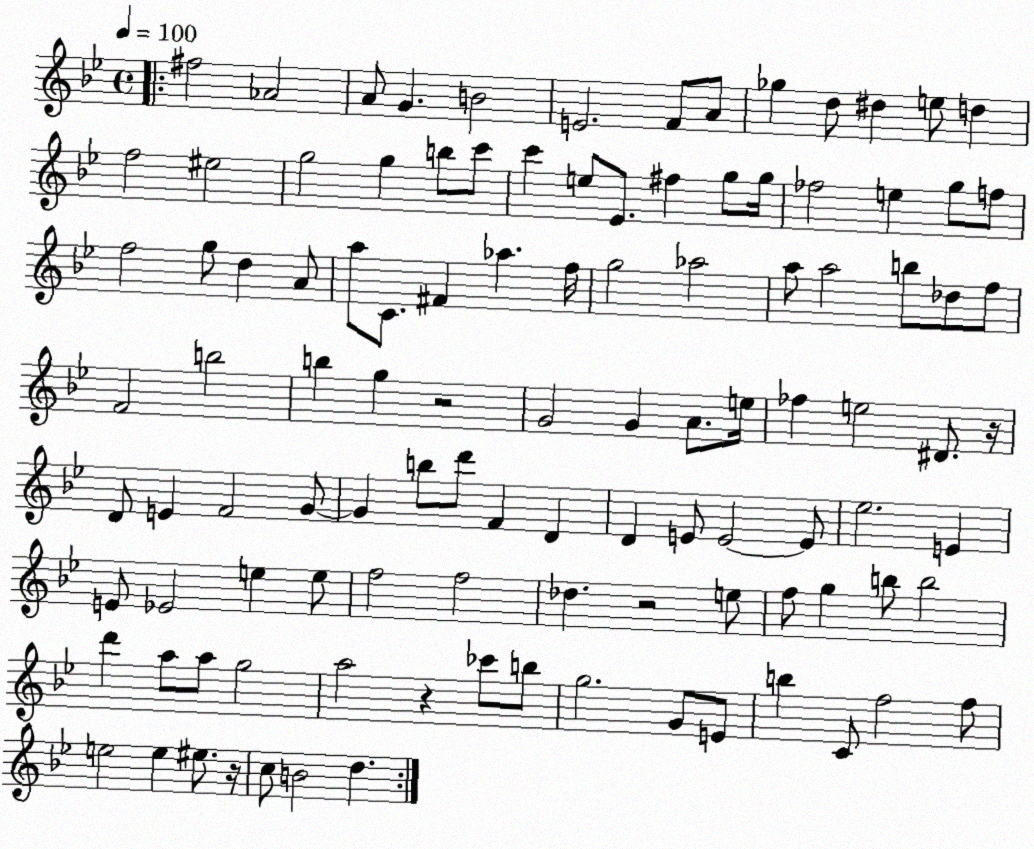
X:1
T:
M:C
L:1/8
Q:1/4=100
K:Bb
|: ^f4 _A4 | A G3 =B4 | =E6 F A | _g2 d ^d2 =e =d2 |
f4 ^e4 | g4 g2 =b c' | c'2 =e _E3/2 ^f2 g g/2 | _f4 =e2 g =f |
f4 g d2 A | a C3/2 ^F2 _a3 =f/2 | g4 _a4 | a a4 =b _d f |
F4 =b4 | =b2 g2 z4 | G4 G2 A3/2 =e/2 | _f2 =e4 ^D3/2 z/2 |
D =E2 F4 G- | G2 =b d' F2 D2 | D2 =E =E4- =E | e6 =E2 |
=E _E4 =e2 =e | f4 f4 | _d3 z4 =e | f g2 =b =b4 |
d'2 a a g4 | a4 z2 _c' =b | g6 G =E | =b2 C f4 f |
=e4 =e2 ^e3/2 z/2 | c =B4 d3 :|